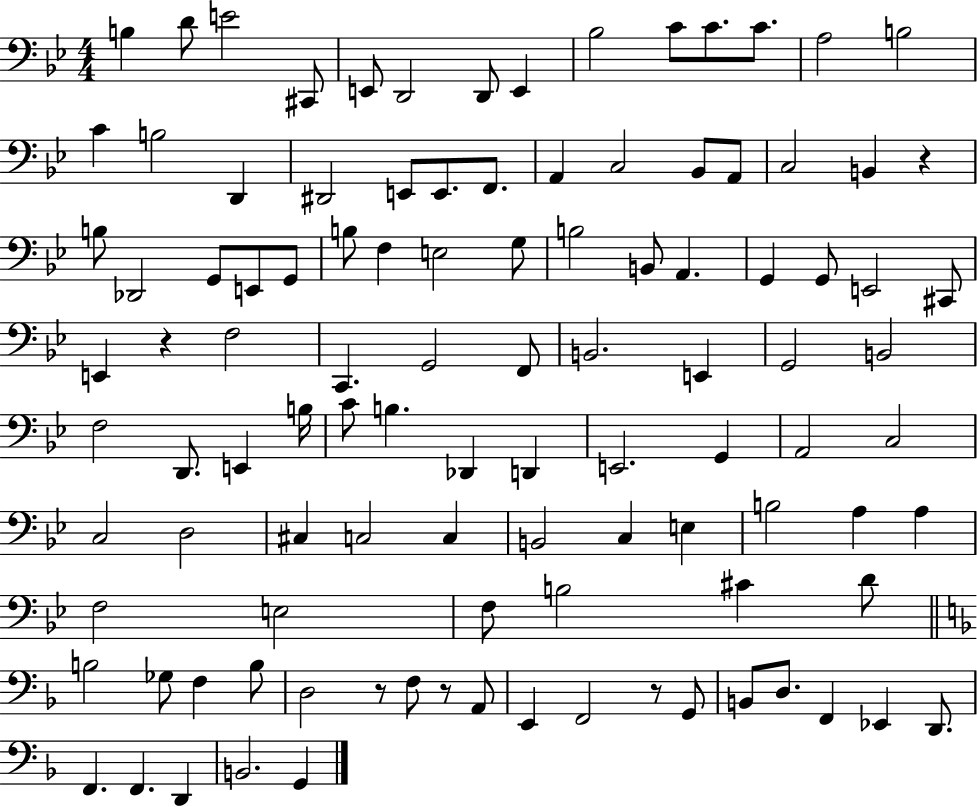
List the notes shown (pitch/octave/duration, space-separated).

B3/q D4/e E4/h C#2/e E2/e D2/h D2/e E2/q Bb3/h C4/e C4/e. C4/e. A3/h B3/h C4/q B3/h D2/q D#2/h E2/e E2/e. F2/e. A2/q C3/h Bb2/e A2/e C3/h B2/q R/q B3/e Db2/h G2/e E2/e G2/e B3/e F3/q E3/h G3/e B3/h B2/e A2/q. G2/q G2/e E2/h C#2/e E2/q R/q F3/h C2/q. G2/h F2/e B2/h. E2/q G2/h B2/h F3/h D2/e. E2/q B3/s C4/e B3/q. Db2/q D2/q E2/h. G2/q A2/h C3/h C3/h D3/h C#3/q C3/h C3/q B2/h C3/q E3/q B3/h A3/q A3/q F3/h E3/h F3/e B3/h C#4/q D4/e B3/h Gb3/e F3/q B3/e D3/h R/e F3/e R/e A2/e E2/q F2/h R/e G2/e B2/e D3/e. F2/q Eb2/q D2/e. F2/q. F2/q. D2/q B2/h. G2/q